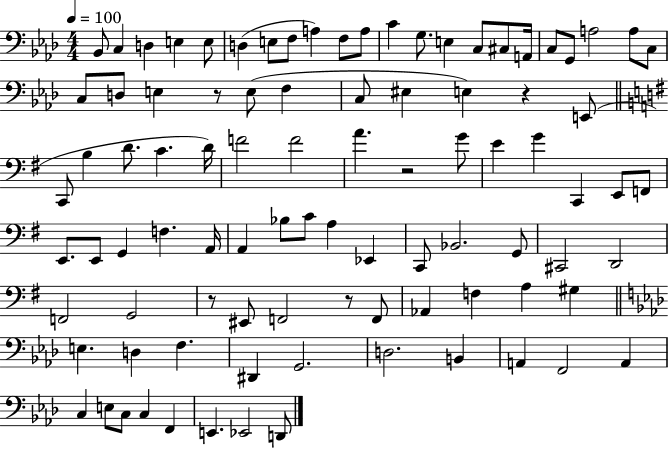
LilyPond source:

{
  \clef bass
  \numericTimeSignature
  \time 4/4
  \key aes \major
  \tempo 4 = 100
  bes,8 c4 d4 e4 e8 | d4( e8 f8 a4) f8 a8 | c'4 g8. e4 c8 cis8 a,16 | c8 g,8 a2 a8 c8 | \break c8 d8 e4 r8 e8( f4 | c8 eis4 e4) r4 e,8( | \bar "||" \break \key g \major c,8 b4 d'8. c'4. d'16) | f'2 f'2 | a'4. r2 g'8 | e'4 g'4 c,4 e,8 f,8 | \break e,8. e,8 g,4 f4. a,16 | a,4 bes8 c'8 a4 ees,4 | c,8 bes,2. g,8 | cis,2 d,2 | \break f,2 g,2 | r8 eis,8 f,2 r8 f,8 | aes,4 f4 a4 gis4 | \bar "||" \break \key aes \major e4. d4 f4. | dis,4 g,2. | d2. b,4 | a,4 f,2 a,4 | \break c4 e8 c8 c4 f,4 | e,4. ees,2 d,8 | \bar "|."
}